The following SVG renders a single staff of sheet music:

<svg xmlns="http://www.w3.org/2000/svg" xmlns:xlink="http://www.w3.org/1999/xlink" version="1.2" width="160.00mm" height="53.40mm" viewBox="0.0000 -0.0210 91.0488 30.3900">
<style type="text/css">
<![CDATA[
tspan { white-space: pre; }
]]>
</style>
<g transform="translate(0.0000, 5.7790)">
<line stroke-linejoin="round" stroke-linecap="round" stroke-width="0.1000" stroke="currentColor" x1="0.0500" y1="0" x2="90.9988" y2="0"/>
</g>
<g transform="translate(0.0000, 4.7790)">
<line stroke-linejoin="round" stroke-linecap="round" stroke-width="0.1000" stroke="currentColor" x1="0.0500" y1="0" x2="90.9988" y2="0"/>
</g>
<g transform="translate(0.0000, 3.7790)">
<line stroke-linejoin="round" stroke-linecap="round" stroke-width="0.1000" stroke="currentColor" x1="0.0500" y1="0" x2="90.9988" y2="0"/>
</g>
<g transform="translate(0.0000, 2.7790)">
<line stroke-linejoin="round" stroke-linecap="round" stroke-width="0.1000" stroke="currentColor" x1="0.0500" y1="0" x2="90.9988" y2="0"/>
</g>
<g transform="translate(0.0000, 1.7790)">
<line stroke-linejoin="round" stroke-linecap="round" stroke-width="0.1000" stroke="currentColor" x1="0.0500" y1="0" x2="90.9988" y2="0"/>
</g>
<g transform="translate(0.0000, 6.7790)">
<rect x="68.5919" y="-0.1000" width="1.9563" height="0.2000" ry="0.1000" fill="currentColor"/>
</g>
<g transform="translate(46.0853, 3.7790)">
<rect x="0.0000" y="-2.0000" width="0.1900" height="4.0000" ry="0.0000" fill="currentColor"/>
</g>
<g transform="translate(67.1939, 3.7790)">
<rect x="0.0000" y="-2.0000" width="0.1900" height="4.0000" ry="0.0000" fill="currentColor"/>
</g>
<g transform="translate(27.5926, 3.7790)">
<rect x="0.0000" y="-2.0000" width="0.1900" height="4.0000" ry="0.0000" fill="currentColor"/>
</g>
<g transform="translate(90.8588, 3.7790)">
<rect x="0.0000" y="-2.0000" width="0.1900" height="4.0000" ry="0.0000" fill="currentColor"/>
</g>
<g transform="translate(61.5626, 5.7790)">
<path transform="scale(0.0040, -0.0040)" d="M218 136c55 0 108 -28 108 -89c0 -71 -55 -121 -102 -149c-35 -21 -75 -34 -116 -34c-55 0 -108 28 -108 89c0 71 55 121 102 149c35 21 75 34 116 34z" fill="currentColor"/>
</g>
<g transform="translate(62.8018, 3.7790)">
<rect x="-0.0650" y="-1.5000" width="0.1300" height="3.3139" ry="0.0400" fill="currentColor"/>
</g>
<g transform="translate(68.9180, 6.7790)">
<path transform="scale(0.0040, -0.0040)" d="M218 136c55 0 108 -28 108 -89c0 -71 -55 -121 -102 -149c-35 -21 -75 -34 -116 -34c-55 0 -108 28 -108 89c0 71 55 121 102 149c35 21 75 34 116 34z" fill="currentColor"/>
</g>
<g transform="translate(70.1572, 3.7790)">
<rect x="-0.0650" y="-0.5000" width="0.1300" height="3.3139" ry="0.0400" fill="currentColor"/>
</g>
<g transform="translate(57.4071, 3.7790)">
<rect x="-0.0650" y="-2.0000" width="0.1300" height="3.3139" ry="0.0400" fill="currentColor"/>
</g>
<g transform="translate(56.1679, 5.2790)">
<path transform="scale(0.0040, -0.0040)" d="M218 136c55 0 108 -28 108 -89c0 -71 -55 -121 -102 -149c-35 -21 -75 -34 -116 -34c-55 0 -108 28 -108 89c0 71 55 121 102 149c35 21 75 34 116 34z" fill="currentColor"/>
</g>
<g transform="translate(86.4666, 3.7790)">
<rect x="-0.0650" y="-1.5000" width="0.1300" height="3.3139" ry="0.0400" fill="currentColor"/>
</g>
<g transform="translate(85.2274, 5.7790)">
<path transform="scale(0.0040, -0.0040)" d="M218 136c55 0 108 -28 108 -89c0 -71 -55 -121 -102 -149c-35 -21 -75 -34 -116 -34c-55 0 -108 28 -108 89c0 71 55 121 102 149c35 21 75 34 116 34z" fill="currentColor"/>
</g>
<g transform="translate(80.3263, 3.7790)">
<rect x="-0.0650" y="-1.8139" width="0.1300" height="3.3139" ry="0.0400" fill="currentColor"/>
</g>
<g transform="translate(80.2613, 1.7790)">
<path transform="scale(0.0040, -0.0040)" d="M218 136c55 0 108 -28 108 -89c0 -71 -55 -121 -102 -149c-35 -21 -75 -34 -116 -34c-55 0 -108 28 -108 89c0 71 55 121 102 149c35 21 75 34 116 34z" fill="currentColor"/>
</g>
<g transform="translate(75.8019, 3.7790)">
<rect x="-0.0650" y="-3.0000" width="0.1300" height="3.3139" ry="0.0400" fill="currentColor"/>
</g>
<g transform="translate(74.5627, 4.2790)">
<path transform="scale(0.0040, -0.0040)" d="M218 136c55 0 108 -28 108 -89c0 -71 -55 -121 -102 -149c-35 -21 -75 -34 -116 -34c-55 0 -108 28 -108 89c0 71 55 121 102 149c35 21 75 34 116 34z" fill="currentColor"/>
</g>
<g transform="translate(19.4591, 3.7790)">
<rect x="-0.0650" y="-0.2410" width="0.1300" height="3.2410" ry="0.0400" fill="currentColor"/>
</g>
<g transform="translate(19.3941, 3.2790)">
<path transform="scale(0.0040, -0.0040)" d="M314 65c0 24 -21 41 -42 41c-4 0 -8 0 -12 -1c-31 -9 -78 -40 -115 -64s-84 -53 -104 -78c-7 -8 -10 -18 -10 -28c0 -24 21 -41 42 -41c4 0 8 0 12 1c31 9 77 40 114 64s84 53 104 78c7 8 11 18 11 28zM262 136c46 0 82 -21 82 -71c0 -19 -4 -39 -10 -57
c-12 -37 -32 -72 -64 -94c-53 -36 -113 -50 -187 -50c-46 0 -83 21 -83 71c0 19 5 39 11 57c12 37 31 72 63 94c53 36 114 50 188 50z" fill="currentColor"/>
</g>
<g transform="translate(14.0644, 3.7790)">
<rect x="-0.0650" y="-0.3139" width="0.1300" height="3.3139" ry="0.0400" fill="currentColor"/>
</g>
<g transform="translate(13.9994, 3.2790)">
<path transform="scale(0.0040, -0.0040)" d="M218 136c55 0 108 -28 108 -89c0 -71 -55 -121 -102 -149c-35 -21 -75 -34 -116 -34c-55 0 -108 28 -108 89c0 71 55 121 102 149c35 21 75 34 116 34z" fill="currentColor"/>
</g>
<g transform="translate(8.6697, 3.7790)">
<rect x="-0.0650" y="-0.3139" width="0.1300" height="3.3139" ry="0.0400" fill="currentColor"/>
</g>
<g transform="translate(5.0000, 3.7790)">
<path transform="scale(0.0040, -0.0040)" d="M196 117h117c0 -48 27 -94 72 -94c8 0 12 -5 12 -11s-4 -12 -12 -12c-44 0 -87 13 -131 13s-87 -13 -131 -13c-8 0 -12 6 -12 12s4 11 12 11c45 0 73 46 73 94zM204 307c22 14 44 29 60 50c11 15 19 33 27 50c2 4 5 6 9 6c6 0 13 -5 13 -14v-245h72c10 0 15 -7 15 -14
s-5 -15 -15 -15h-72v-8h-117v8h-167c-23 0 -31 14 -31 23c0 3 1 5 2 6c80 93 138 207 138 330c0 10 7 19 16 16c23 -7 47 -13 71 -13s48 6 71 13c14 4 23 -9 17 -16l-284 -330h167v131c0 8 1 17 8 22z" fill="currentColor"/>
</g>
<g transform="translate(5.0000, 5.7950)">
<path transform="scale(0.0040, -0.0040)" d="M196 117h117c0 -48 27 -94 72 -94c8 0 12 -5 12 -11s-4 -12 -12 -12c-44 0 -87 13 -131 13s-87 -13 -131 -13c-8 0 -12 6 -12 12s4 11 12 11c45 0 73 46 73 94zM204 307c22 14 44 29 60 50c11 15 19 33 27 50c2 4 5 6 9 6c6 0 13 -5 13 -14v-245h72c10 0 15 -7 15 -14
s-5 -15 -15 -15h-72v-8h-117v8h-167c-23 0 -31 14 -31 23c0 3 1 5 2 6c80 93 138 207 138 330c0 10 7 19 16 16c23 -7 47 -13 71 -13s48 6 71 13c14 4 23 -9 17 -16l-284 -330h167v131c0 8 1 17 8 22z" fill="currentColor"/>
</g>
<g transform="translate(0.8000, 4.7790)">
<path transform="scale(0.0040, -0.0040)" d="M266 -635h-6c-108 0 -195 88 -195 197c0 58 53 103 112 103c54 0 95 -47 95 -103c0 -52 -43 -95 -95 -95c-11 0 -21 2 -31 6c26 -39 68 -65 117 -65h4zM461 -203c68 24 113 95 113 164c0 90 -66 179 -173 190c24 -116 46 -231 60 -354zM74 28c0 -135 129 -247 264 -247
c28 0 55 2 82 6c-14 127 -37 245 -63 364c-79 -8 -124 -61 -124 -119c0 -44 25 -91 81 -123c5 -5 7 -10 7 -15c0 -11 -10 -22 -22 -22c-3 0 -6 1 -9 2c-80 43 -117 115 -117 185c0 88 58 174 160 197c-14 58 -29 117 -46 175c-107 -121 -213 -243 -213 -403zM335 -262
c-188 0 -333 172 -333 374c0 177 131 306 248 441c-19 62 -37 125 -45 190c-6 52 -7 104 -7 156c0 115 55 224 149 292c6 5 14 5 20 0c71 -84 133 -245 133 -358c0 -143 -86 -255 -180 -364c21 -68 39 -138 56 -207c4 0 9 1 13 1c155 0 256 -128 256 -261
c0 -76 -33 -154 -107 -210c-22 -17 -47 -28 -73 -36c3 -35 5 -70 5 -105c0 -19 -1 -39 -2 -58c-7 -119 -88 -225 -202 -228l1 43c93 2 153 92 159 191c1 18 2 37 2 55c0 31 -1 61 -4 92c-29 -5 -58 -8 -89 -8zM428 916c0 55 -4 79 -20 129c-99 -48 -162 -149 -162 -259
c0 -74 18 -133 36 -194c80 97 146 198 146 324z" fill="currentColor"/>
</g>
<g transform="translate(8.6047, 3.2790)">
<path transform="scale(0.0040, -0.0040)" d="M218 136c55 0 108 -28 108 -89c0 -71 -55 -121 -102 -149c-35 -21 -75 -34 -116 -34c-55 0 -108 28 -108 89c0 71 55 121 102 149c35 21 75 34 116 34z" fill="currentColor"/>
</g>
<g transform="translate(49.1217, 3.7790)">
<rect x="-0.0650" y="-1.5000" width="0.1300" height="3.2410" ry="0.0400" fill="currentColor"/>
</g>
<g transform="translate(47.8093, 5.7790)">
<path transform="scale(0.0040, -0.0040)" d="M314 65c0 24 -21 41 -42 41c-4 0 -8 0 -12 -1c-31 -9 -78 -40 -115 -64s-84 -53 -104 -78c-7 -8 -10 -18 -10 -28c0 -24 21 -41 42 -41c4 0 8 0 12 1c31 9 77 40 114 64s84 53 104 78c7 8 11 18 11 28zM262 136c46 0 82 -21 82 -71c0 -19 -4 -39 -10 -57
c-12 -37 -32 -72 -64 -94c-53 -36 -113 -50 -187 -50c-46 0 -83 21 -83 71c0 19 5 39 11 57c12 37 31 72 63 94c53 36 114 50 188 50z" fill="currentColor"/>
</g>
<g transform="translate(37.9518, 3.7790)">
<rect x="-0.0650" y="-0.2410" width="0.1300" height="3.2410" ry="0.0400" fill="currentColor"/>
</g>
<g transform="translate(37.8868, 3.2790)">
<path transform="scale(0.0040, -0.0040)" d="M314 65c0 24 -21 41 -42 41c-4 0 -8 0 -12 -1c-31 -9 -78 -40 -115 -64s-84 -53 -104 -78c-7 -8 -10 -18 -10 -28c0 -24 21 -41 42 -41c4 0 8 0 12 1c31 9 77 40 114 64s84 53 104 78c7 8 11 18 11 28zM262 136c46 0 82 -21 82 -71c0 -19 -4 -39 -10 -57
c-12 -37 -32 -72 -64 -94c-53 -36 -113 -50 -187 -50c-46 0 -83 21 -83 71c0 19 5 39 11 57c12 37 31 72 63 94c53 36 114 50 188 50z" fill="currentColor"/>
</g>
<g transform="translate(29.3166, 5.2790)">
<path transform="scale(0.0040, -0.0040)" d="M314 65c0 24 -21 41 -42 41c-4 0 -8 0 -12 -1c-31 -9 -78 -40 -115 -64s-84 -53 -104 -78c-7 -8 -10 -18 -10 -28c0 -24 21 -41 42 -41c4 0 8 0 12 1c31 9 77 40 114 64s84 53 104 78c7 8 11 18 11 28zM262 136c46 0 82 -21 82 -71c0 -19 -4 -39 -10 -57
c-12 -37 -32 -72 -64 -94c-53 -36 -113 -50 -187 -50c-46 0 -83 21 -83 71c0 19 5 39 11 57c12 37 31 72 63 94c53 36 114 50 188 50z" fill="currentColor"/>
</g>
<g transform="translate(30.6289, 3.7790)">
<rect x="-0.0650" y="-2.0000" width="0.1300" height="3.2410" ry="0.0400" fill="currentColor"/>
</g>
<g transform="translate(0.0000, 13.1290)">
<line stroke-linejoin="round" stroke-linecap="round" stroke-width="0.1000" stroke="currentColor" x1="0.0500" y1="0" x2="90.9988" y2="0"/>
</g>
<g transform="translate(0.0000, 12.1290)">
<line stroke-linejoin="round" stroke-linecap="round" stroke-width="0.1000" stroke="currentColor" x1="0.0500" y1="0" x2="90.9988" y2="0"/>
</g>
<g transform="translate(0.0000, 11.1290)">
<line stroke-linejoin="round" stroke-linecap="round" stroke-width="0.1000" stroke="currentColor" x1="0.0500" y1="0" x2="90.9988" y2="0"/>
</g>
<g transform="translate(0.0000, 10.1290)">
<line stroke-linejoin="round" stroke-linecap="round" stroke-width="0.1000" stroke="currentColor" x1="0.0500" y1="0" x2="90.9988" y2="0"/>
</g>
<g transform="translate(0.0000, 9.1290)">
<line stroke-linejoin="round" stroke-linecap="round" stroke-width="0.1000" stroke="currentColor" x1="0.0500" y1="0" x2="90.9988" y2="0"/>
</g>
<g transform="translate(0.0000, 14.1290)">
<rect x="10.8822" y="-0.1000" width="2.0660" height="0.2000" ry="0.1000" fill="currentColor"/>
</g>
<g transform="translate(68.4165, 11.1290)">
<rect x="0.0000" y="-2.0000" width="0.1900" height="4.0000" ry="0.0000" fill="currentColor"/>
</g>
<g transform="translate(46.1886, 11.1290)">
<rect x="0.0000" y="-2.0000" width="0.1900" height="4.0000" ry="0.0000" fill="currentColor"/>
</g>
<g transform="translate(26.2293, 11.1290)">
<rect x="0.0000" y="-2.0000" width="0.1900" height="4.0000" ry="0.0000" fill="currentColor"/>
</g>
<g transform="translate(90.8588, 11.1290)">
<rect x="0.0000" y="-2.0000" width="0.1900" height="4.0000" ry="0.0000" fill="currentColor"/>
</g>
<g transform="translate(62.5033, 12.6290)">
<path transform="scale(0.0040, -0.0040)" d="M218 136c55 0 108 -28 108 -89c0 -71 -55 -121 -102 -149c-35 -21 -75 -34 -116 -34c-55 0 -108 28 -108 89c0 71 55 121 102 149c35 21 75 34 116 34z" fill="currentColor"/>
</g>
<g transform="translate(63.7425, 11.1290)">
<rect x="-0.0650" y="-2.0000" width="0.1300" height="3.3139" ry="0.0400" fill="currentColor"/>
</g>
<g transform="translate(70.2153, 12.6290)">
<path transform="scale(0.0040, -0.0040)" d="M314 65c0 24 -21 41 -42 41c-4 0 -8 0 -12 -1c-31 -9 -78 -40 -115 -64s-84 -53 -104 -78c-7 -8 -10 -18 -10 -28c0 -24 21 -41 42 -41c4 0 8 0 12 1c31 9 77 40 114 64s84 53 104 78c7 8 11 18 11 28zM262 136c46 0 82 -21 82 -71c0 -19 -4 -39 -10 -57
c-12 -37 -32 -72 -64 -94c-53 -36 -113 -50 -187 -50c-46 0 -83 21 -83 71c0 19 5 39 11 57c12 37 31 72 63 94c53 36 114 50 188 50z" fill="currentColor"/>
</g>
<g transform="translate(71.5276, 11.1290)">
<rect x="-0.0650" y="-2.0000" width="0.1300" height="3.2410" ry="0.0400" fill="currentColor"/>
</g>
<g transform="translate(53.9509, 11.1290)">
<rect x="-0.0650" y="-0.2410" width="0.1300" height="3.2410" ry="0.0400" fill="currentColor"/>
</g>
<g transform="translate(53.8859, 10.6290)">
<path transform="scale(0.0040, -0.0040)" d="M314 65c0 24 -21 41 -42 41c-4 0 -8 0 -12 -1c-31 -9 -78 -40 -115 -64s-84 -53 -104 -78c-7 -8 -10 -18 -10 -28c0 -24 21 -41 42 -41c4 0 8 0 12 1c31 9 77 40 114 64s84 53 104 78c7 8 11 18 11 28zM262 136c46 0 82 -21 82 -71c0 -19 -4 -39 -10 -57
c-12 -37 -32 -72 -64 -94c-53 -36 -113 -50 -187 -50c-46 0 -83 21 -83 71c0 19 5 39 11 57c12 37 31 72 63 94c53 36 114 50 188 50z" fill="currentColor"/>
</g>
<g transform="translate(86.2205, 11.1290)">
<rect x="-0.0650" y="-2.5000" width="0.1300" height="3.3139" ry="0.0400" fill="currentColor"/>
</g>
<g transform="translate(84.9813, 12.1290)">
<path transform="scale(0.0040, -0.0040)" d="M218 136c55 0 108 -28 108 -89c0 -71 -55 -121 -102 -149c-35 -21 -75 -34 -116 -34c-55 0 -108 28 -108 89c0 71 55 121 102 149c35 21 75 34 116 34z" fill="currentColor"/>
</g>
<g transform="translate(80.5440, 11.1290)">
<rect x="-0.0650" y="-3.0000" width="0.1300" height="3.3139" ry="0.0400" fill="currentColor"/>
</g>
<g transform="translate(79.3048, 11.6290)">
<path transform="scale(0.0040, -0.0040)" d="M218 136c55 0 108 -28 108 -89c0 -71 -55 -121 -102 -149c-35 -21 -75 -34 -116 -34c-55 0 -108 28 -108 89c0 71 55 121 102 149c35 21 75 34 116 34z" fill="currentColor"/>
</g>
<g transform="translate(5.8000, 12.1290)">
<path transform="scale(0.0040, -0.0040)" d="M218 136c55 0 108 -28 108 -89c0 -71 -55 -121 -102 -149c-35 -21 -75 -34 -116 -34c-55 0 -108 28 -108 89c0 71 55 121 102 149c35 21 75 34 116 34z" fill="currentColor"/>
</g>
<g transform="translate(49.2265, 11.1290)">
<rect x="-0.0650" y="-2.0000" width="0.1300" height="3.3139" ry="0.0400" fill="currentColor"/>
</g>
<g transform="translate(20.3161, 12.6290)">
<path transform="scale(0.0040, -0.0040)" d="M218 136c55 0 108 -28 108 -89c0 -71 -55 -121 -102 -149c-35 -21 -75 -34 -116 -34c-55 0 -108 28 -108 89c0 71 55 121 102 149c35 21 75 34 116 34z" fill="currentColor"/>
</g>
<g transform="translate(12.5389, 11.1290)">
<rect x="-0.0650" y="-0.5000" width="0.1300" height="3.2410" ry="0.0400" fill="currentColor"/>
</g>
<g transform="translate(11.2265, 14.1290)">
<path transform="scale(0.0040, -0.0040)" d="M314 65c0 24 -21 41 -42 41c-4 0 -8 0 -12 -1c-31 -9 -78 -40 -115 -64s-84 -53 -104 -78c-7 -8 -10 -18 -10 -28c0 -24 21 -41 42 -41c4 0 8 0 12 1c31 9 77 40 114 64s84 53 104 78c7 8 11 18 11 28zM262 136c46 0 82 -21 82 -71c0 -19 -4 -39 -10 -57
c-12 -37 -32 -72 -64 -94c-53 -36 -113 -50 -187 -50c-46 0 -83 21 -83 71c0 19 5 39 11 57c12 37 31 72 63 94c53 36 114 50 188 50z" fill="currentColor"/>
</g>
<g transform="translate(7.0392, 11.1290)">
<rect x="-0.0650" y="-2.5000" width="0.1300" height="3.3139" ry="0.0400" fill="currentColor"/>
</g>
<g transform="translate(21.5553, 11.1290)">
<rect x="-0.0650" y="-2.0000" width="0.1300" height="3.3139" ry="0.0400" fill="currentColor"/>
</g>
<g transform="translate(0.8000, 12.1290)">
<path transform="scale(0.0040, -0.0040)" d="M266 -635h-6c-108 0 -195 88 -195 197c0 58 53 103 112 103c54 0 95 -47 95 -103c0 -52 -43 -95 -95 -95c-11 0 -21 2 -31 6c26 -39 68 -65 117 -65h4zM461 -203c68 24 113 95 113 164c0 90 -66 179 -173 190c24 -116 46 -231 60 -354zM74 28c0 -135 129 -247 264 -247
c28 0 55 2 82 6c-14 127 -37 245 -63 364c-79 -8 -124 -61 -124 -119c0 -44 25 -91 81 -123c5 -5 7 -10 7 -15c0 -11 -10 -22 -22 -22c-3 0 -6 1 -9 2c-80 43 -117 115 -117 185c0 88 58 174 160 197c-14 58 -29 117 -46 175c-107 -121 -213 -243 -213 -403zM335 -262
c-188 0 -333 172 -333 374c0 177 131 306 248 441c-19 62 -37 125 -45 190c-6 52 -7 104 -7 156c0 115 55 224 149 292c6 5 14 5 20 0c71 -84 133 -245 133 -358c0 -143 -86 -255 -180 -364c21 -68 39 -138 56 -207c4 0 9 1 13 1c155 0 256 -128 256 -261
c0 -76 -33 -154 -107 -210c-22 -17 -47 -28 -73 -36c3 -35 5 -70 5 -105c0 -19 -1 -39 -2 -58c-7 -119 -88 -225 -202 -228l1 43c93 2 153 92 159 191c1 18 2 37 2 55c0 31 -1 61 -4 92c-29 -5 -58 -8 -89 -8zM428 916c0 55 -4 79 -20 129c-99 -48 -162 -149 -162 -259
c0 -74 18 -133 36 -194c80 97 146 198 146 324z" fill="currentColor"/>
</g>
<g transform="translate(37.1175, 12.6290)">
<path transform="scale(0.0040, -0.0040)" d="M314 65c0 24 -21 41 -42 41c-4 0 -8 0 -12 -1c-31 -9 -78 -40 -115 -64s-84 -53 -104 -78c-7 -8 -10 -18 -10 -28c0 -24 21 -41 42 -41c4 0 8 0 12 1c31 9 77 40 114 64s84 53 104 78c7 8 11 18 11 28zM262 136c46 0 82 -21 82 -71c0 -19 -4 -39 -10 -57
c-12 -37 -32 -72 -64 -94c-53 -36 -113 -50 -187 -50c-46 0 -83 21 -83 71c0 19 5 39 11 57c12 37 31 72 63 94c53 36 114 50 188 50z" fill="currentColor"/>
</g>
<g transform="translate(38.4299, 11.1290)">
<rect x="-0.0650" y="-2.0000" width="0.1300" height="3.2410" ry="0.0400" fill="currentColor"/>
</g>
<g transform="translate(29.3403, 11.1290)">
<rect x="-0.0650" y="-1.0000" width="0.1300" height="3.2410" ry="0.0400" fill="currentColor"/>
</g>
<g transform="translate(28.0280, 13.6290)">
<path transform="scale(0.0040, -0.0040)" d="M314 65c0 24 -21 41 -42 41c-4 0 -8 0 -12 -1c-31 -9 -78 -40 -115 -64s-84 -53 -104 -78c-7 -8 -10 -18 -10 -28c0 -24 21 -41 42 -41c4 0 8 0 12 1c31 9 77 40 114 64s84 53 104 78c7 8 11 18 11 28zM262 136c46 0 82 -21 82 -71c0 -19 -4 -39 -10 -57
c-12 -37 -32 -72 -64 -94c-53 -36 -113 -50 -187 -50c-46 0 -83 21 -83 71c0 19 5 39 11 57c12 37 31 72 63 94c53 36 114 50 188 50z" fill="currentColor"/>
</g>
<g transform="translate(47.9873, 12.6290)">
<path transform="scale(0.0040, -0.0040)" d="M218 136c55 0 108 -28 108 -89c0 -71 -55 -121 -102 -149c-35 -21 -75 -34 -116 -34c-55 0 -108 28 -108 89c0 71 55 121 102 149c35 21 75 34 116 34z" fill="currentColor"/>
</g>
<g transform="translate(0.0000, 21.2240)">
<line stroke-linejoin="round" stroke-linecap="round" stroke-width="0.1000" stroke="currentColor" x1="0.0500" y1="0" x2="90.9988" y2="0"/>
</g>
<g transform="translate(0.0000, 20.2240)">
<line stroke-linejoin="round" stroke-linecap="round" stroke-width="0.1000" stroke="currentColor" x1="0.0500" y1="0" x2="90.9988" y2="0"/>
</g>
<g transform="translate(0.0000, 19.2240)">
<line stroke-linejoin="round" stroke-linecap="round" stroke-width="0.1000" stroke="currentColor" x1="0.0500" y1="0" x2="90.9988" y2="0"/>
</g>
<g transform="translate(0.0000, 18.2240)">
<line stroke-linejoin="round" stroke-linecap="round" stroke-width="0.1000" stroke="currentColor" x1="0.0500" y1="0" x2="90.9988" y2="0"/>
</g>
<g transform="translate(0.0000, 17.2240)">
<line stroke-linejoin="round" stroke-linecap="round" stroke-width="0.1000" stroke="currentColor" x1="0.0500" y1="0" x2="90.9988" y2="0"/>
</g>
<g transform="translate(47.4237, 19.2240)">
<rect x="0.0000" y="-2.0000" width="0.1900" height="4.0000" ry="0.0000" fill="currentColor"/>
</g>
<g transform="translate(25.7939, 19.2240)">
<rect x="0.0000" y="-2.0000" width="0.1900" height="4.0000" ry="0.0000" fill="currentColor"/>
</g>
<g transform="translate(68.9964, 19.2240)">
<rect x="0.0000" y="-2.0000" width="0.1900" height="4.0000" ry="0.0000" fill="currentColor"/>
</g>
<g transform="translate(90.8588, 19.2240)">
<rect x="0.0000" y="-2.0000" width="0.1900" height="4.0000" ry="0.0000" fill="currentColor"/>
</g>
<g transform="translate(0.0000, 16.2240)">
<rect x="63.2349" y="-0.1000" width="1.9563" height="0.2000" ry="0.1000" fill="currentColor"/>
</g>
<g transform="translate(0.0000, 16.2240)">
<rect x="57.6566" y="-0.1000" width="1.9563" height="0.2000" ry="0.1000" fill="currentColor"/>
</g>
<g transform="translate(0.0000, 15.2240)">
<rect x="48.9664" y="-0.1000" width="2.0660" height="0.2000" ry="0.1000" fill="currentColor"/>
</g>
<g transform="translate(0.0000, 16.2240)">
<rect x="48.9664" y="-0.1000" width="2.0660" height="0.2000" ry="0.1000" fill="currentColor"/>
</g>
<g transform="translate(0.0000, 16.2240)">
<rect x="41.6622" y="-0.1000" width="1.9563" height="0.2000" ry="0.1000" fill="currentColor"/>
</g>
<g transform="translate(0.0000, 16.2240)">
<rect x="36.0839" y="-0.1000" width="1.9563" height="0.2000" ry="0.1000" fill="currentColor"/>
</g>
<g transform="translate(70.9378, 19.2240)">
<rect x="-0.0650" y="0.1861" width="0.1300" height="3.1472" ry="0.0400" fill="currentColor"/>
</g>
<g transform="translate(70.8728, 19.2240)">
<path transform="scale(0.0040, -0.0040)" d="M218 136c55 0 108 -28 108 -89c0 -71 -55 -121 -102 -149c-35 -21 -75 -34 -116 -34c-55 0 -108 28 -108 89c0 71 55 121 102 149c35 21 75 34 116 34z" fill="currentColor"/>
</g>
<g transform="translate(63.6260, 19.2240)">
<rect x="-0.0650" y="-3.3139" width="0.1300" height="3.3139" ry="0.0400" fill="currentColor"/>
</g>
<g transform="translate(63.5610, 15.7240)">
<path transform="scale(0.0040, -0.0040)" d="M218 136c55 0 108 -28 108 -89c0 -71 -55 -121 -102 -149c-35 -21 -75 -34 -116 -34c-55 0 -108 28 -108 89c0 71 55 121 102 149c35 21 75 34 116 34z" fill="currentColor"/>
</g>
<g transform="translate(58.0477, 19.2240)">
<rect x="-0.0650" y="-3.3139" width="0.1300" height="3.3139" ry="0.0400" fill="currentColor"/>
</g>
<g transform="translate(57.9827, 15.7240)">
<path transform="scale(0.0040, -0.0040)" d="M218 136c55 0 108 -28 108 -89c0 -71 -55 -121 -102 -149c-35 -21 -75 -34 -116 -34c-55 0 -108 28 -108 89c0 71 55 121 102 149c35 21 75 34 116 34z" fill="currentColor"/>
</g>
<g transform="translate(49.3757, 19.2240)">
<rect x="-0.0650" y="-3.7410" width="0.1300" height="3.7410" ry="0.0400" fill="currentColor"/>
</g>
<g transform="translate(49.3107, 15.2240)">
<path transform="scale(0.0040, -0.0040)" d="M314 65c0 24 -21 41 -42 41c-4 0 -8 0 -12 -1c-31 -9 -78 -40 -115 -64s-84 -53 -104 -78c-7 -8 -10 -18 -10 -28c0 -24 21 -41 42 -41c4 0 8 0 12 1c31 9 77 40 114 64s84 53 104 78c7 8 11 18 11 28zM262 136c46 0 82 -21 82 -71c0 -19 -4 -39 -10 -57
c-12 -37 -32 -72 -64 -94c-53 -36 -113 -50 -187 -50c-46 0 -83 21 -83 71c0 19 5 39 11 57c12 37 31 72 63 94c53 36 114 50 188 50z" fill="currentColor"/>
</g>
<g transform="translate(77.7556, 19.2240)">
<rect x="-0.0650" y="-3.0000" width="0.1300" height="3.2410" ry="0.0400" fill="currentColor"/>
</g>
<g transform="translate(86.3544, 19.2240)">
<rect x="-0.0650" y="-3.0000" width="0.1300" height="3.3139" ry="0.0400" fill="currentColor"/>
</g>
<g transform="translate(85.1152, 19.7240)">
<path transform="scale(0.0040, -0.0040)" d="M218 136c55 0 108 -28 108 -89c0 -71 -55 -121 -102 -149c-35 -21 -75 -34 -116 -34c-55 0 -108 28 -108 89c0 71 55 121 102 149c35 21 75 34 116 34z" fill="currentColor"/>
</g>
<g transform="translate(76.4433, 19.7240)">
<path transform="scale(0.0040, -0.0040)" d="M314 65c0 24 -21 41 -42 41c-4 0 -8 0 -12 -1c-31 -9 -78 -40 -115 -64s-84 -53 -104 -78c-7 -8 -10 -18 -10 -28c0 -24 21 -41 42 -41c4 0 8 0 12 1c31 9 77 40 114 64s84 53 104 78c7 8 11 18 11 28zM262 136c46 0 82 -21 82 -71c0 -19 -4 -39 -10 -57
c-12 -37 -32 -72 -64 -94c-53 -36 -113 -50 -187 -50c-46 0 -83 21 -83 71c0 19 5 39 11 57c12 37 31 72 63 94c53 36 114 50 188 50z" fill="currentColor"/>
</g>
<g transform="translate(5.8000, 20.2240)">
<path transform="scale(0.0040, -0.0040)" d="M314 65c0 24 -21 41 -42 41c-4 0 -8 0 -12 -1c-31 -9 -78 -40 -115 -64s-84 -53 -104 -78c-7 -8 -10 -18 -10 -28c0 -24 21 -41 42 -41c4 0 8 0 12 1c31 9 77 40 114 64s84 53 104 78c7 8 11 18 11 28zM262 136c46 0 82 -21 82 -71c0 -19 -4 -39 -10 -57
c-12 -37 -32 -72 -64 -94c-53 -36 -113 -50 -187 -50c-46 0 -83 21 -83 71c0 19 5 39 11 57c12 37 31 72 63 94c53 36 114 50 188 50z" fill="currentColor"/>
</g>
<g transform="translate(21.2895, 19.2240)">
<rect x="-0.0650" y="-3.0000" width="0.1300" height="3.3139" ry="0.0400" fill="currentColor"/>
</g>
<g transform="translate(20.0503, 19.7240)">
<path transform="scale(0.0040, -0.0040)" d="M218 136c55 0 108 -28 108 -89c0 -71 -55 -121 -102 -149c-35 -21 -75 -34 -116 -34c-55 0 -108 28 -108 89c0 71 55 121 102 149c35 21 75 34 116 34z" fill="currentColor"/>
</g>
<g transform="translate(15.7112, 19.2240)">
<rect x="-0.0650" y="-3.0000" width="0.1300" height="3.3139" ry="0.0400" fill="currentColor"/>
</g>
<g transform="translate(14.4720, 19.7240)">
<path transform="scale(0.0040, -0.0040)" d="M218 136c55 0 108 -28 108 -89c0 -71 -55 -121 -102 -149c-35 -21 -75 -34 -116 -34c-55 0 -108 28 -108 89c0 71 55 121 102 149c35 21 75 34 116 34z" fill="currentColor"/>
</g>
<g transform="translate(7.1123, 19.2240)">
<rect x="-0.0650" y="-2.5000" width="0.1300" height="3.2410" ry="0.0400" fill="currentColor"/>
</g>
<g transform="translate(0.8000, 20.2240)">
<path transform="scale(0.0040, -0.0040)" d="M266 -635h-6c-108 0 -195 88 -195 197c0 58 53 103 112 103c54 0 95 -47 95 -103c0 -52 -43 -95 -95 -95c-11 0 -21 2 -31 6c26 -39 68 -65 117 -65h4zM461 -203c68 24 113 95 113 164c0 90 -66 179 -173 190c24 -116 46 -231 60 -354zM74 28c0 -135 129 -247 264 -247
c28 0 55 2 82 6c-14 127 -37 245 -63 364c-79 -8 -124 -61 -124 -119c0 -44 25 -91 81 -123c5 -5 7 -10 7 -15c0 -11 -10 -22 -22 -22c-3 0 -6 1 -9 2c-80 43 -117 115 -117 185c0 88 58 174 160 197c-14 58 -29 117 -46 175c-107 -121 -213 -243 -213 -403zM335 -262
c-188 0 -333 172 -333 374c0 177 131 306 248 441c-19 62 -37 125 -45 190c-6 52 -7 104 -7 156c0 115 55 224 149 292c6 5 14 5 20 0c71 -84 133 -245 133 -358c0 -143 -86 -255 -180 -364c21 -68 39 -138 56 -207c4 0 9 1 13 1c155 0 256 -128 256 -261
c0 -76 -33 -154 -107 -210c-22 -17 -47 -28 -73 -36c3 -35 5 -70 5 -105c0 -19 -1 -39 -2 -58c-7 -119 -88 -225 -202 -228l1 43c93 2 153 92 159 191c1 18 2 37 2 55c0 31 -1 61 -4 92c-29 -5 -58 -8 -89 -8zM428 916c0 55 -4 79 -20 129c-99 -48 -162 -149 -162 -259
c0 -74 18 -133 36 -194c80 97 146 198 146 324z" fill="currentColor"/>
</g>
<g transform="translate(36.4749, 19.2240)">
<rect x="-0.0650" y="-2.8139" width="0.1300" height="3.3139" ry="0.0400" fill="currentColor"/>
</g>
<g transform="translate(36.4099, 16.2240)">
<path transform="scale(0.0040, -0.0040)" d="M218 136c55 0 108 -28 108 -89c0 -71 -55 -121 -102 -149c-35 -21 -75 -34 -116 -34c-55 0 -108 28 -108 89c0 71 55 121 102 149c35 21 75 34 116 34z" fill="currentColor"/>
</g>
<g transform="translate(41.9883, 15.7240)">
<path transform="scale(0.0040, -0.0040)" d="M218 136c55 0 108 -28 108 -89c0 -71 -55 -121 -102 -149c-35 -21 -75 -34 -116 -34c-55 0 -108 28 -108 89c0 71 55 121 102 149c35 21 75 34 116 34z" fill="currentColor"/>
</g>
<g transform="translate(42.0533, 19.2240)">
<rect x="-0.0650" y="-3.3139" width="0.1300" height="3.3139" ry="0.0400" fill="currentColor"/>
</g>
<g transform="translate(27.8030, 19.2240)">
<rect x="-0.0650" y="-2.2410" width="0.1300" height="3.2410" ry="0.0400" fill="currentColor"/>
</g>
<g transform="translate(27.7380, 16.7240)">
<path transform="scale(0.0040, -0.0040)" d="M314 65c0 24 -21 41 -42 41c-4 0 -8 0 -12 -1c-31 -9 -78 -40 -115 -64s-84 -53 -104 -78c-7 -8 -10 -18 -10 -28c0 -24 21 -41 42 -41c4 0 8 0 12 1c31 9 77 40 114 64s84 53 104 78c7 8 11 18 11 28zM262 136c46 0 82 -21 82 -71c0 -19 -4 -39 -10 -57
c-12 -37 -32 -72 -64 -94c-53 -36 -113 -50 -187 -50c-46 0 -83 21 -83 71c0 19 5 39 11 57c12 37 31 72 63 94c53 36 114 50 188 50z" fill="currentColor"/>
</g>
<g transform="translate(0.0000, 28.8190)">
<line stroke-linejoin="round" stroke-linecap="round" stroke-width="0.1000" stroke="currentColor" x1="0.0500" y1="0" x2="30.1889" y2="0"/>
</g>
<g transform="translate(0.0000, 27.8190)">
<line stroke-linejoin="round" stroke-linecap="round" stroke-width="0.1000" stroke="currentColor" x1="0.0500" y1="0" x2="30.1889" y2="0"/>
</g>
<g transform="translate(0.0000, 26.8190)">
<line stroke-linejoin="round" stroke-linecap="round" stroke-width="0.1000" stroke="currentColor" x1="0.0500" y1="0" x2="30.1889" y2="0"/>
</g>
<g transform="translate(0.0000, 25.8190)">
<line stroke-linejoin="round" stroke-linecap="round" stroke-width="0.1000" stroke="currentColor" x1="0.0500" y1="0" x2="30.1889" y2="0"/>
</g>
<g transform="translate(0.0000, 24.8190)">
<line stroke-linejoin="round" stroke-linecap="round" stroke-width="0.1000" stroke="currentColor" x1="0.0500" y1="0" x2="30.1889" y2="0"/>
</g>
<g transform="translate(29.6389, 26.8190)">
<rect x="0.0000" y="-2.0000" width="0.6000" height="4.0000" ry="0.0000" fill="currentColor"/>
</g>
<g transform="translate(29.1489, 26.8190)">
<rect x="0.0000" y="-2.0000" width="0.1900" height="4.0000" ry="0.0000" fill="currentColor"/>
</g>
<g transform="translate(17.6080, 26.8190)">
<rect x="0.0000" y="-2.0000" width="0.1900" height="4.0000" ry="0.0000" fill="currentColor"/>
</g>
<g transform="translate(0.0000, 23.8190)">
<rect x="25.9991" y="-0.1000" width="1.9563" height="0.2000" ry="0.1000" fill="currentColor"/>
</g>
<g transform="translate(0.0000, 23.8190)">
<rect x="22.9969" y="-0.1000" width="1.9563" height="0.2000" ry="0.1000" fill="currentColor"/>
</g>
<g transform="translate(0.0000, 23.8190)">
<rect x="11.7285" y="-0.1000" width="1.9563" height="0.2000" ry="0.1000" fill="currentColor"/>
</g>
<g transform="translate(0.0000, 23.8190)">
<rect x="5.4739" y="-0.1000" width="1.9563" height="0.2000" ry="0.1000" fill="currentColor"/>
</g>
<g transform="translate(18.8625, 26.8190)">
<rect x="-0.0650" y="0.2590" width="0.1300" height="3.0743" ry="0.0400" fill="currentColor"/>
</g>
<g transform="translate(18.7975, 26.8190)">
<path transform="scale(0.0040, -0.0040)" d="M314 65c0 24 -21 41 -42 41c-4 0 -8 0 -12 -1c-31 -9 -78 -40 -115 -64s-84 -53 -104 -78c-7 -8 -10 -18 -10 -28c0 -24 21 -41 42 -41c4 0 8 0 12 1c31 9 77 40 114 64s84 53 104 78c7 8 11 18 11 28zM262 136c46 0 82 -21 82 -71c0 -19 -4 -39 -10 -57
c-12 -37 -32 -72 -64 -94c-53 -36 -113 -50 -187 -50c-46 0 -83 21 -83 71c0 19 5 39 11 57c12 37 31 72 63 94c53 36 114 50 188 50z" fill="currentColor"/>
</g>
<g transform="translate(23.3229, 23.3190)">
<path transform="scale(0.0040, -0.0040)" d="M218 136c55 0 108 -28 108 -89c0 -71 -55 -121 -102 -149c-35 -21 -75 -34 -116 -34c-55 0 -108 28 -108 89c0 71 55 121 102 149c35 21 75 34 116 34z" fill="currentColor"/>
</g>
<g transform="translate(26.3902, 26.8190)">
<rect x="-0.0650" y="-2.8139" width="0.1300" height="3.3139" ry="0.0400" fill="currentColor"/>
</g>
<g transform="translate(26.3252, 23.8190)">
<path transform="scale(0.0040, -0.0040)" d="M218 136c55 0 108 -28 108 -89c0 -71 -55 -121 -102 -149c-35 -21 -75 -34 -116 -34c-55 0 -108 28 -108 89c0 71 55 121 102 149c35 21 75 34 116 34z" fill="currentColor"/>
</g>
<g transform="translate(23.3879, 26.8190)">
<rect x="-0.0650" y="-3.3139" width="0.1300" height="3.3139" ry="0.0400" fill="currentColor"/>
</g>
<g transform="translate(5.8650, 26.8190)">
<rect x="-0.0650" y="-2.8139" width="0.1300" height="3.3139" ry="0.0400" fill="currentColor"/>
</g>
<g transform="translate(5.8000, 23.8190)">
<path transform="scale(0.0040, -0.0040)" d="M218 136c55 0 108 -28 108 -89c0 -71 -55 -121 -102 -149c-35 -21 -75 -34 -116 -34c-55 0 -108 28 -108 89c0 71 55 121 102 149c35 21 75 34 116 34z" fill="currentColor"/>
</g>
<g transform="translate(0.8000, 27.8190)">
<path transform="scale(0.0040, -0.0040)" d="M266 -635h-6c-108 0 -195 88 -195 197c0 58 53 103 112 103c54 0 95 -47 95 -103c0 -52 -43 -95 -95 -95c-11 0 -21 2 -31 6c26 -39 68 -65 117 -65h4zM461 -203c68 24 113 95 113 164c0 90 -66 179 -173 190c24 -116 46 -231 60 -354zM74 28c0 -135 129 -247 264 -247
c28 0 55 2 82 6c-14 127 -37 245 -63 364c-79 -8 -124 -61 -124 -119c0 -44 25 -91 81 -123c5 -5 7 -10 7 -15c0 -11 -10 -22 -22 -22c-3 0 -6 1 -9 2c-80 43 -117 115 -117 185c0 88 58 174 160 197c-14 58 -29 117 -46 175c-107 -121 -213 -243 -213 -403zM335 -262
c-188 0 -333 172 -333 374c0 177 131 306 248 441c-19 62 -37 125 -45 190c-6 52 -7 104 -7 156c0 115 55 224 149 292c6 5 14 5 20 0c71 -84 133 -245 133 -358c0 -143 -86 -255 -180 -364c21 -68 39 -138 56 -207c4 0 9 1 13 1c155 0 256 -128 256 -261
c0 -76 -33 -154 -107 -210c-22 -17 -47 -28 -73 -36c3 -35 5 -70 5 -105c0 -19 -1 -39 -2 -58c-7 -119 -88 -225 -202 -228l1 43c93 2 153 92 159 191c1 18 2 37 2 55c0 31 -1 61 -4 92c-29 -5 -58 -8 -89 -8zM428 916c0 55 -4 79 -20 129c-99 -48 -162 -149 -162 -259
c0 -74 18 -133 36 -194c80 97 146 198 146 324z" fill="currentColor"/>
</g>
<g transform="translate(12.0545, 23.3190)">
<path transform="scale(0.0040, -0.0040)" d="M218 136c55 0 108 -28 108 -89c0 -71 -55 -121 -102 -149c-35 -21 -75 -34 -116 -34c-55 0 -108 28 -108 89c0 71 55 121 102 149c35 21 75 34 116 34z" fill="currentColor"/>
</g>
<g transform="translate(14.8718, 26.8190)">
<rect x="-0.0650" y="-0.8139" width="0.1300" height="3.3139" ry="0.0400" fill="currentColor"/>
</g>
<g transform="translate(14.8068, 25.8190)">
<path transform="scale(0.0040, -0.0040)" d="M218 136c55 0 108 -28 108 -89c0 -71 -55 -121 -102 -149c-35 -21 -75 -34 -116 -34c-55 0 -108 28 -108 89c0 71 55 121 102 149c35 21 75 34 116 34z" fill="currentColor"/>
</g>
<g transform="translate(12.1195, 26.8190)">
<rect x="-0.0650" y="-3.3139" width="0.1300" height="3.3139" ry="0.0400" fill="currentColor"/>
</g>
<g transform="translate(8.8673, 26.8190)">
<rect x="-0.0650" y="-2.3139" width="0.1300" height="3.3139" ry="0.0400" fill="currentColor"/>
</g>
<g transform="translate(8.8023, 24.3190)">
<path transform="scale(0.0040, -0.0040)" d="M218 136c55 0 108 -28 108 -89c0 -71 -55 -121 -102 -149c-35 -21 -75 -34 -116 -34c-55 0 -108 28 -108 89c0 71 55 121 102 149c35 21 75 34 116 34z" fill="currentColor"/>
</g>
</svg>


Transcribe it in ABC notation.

X:1
T:
M:4/4
L:1/8
K:C
c2 c2 c4 | F4 c4 | E4 F2 E2 | C2 A2 f2 E2 |
G2 C4 F2 | D4 F4 | F2 c4 F2 | F4 A2 G2 |
G4 A2 A2 | g4 a2 b2 | c'4 b2 b2 | B2 A4 A2 |
a2 g2 b2 d2 | B4 b2 a2 |]